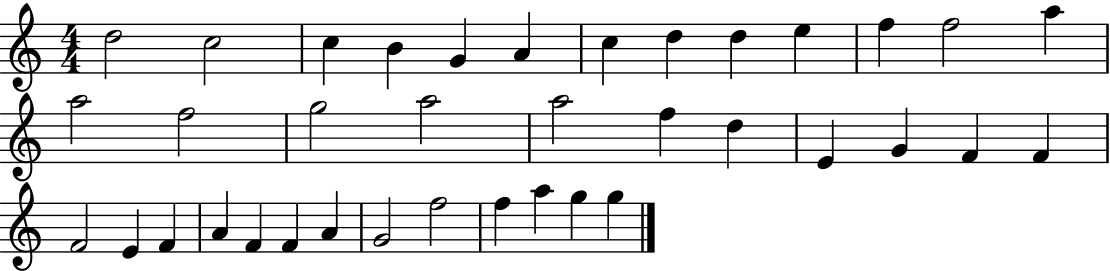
{
  \clef treble
  \numericTimeSignature
  \time 4/4
  \key c \major
  d''2 c''2 | c''4 b'4 g'4 a'4 | c''4 d''4 d''4 e''4 | f''4 f''2 a''4 | \break a''2 f''2 | g''2 a''2 | a''2 f''4 d''4 | e'4 g'4 f'4 f'4 | \break f'2 e'4 f'4 | a'4 f'4 f'4 a'4 | g'2 f''2 | f''4 a''4 g''4 g''4 | \break \bar "|."
}